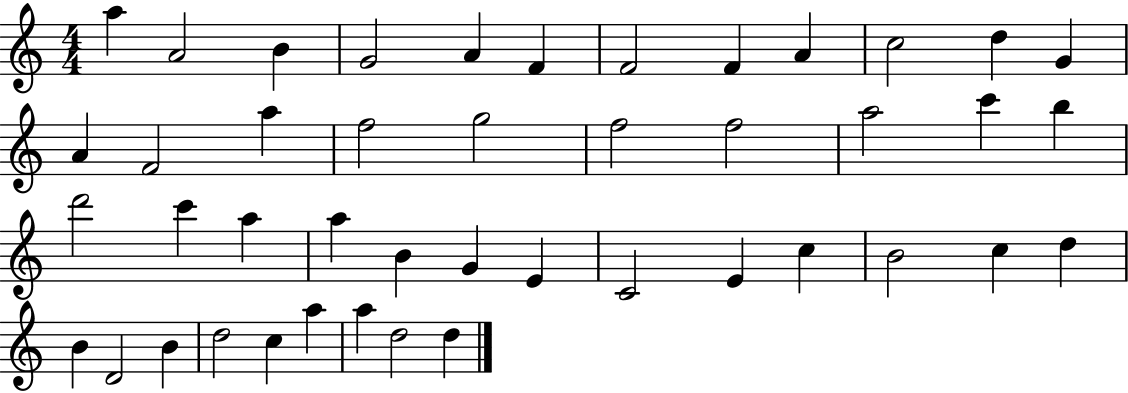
A5/q A4/h B4/q G4/h A4/q F4/q F4/h F4/q A4/q C5/h D5/q G4/q A4/q F4/h A5/q F5/h G5/h F5/h F5/h A5/h C6/q B5/q D6/h C6/q A5/q A5/q B4/q G4/q E4/q C4/h E4/q C5/q B4/h C5/q D5/q B4/q D4/h B4/q D5/h C5/q A5/q A5/q D5/h D5/q